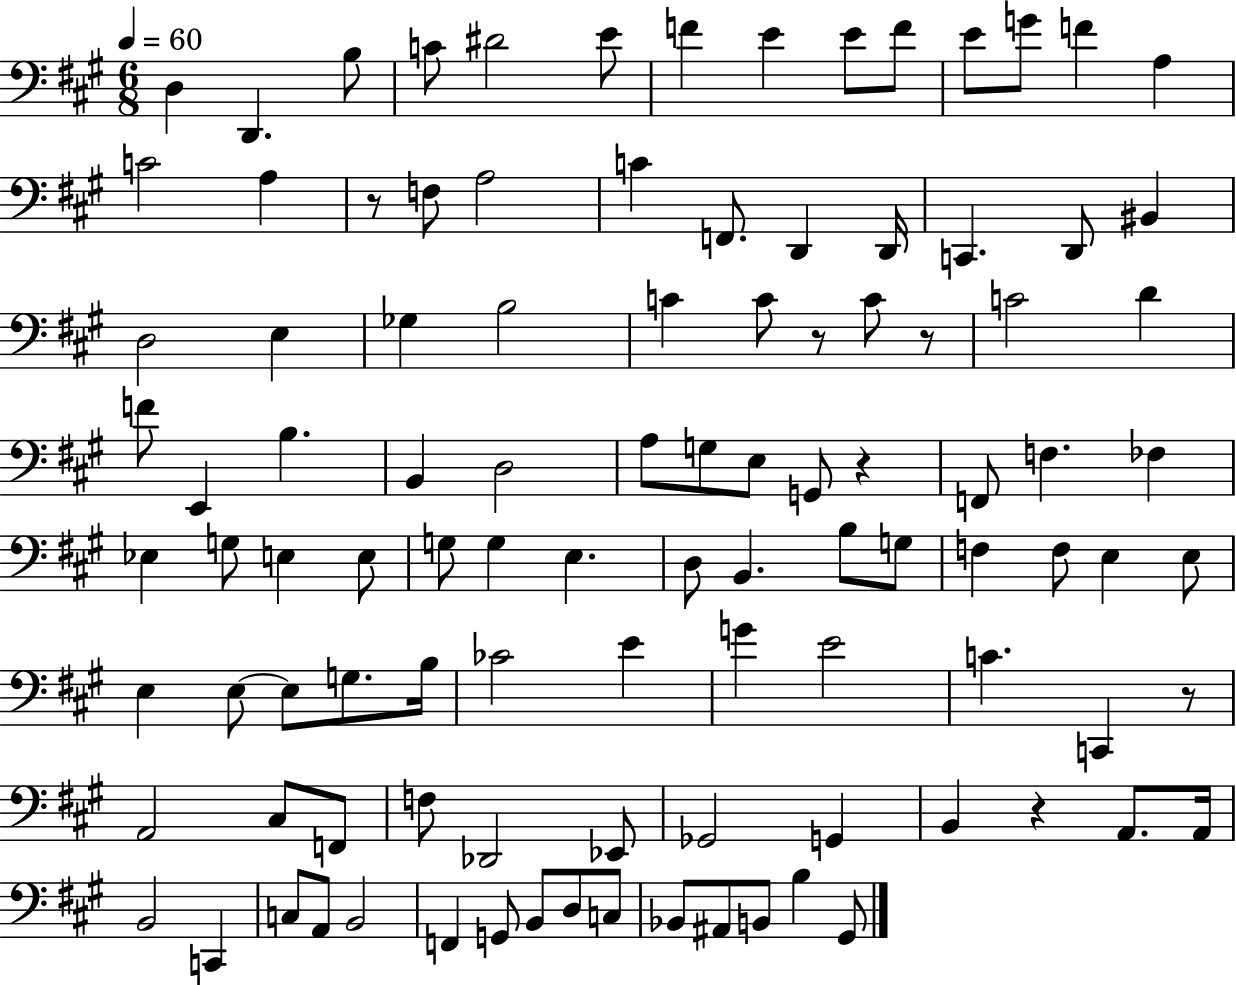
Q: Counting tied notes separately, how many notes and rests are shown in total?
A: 104